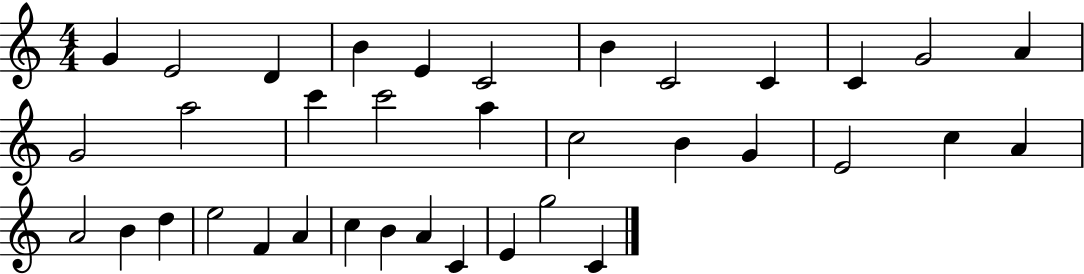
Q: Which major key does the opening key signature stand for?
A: C major